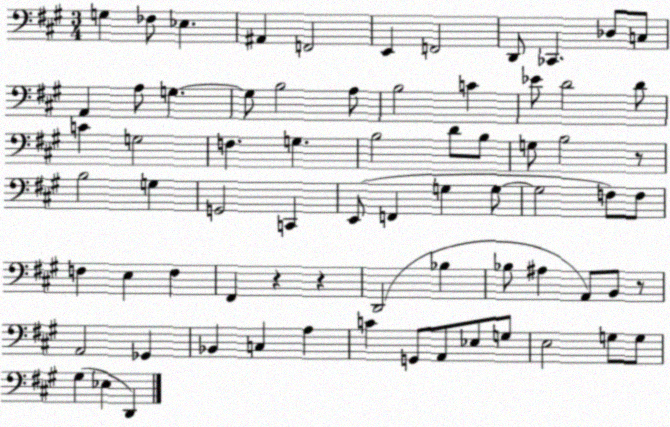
X:1
T:
M:3/4
L:1/8
K:A clef=bass
=G,2 _F, _E,3 | ^A,,2 =F,,4 | E,,2 =F,,4 | D,, _C,,3 _D, =C, |
A,,2 A, =G,3- | =G, B,4 A, | B,4 =C2 | _E D4 D |
=C2 =G,4 | =F,3 =G,3 | B,4 D B, | =G, B,4 z |
B,4 =G,2 | =G,,4 =C,,2 | (E,, =F,,2 =G,2 =G,- | =G,4 =F,) =F, |
=F,2 E,2 =F,2 | F,,2 z2 z2 | (D,,4 _B,2 | _B, ^A,2 =A,,) =B,, z |
A,,4 _G,,2 | _B,,2 =C,2 A,2 | =C2 =G,, A,, _E, =G, | E,4 =G, =G, |
(G,2 _E,2 D,,2) |]